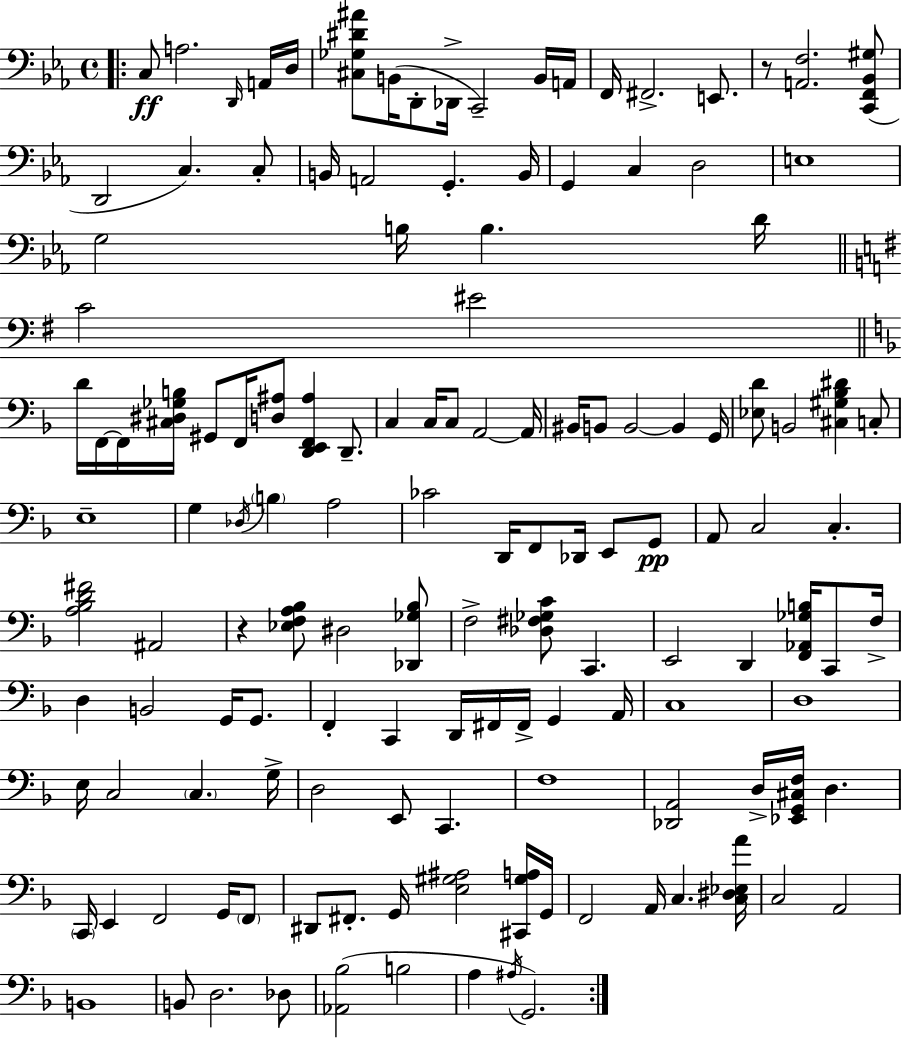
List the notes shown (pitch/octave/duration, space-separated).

C3/e A3/h. {D2/s} A2/s D3/s [C#3,Gb3,D#4,A#4]/e B2/s D2/e Db2/s C2/h B2/s A2/s F2/s F#2/h. E2/e. R/e [A2,F3]/h. [C2,F2,Bb2,G#3]/e D2/h C3/q. C3/e B2/s A2/h G2/q. B2/s G2/q C3/q D3/h E3/w G3/h B3/s B3/q. D4/s C4/h E#4/h D4/s F2/s F2/s [C#3,D#3,Gb3,B3]/s G#2/e F2/s [D3,A#3]/e [D2,E2,F2,A#3]/q D2/e. C3/q C3/s C3/e A2/h A2/s B#2/s B2/e B2/h B2/q G2/s [Eb3,D4]/e B2/h [C#3,G#3,Bb3,D#4]/q C3/e E3/w G3/q {Db3/s} B3/q A3/h Cb4/h D2/s F2/e Db2/s E2/e G2/e A2/e C3/h C3/q. [A3,Bb3,D4,F#4]/h A#2/h R/q [Eb3,F3,A3,Bb3]/e D#3/h [Db2,Gb3,Bb3]/e F3/h [Db3,F#3,Gb3,C4]/e C2/q. E2/h D2/q [F2,Ab2,Gb3,B3]/s C2/e F3/s D3/q B2/h G2/s G2/e. F2/q C2/q D2/s F#2/s F#2/s G2/q A2/s C3/w D3/w E3/s C3/h C3/q. G3/s D3/h E2/e C2/q. F3/w [Db2,A2]/h D3/s [Eb2,G2,C#3,F3]/s D3/q. C2/s E2/q F2/h G2/s F2/e D#2/e F#2/e. G2/s [E3,G#3,A#3]/h [C#2,G#3,A3]/s G2/s F2/h A2/s C3/q. [C3,D#3,Eb3,A4]/s C3/h A2/h B2/w B2/e D3/h. Db3/e [Ab2,Bb3]/h B3/h A3/q {A#3/s} G2/h.